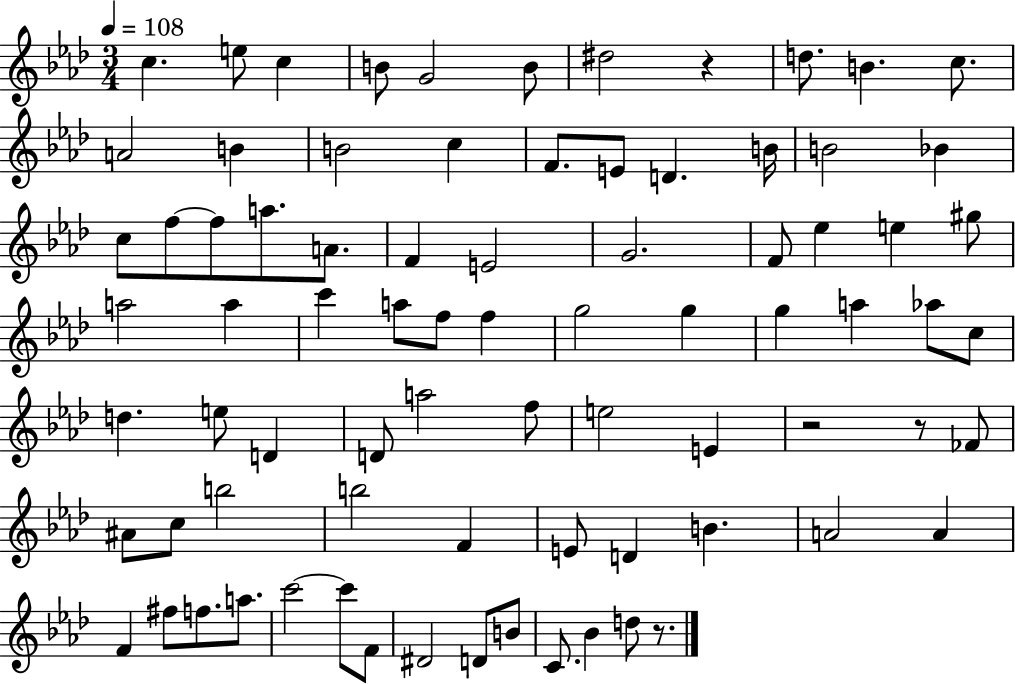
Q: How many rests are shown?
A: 4